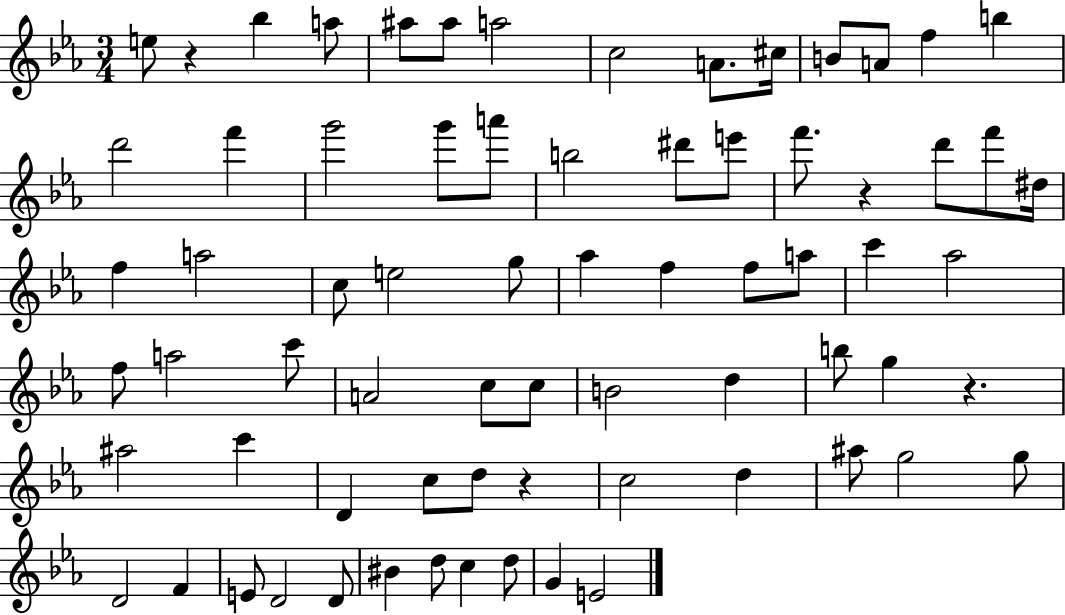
{
  \clef treble
  \numericTimeSignature
  \time 3/4
  \key ees \major
  e''8 r4 bes''4 a''8 | ais''8 ais''8 a''2 | c''2 a'8. cis''16 | b'8 a'8 f''4 b''4 | \break d'''2 f'''4 | g'''2 g'''8 a'''8 | b''2 dis'''8 e'''8 | f'''8. r4 d'''8 f'''8 dis''16 | \break f''4 a''2 | c''8 e''2 g''8 | aes''4 f''4 f''8 a''8 | c'''4 aes''2 | \break f''8 a''2 c'''8 | a'2 c''8 c''8 | b'2 d''4 | b''8 g''4 r4. | \break ais''2 c'''4 | d'4 c''8 d''8 r4 | c''2 d''4 | ais''8 g''2 g''8 | \break d'2 f'4 | e'8 d'2 d'8 | bis'4 d''8 c''4 d''8 | g'4 e'2 | \break \bar "|."
}